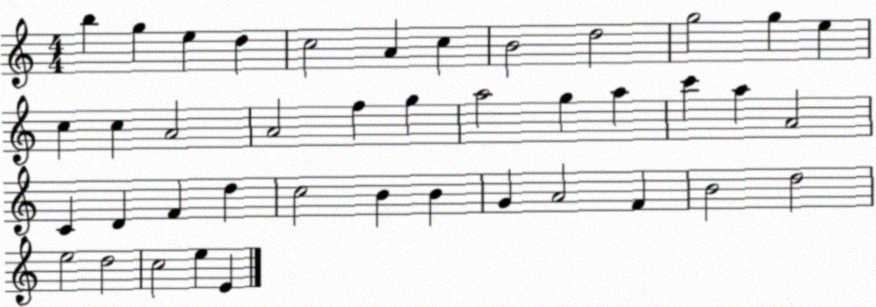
X:1
T:
M:4/4
L:1/8
K:C
b2 g2 e2 d2 | c4 A2 c2 | B4 d4 | g4 g2 e2 |
c2 c2 A4 | A4 f2 g2 | a4 g2 a2 | c'2 a2 A4 |
C2 D2 F2 d2 | c4 B2 B2 | G2 A4 F2 | B4 d4 |
e4 d4 | c4 e2 E2 |]